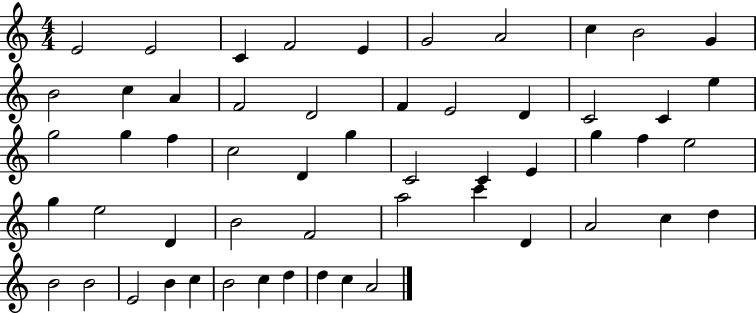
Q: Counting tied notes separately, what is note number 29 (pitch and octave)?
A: C4